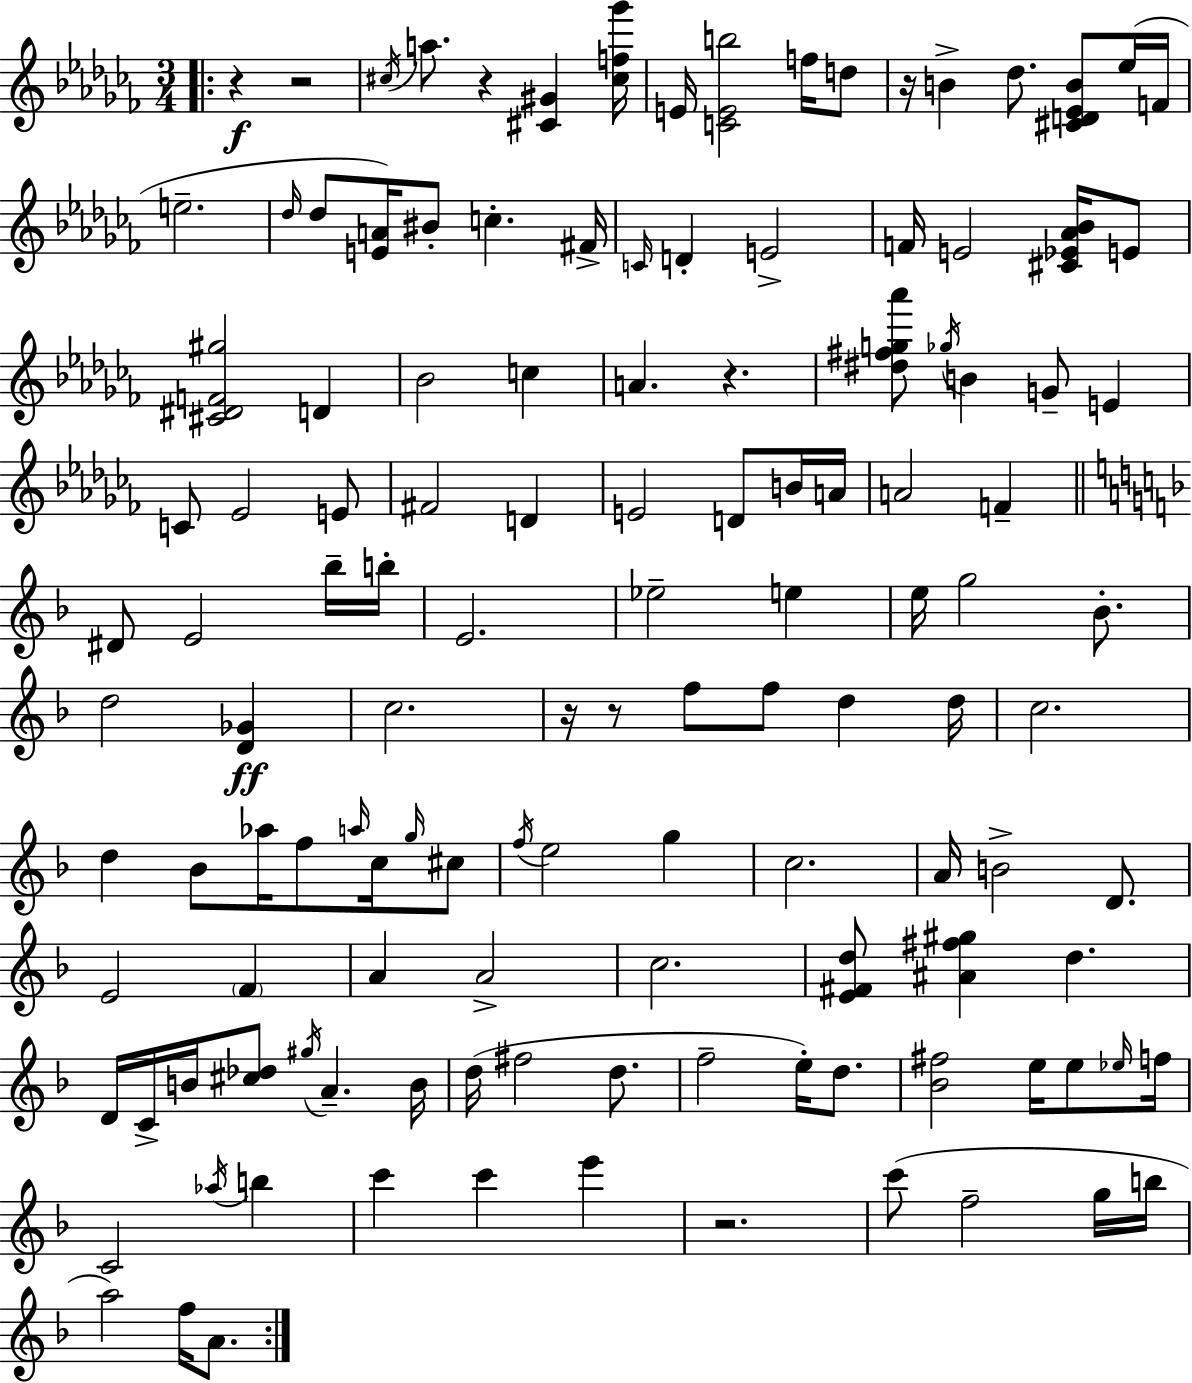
R/q R/h {C#5/s} A5/e. R/q [C#4,G#4]/q [C#5,F5,Gb6]/s E4/s [C4,E4,B5]/h F5/s D5/e R/s B4/q Db5/e. [C#4,D4,Eb4,B4]/e Eb5/s F4/s E5/h. {Db5/s} Db5/e [E4,A4]/s B#4/e C5/q. F#4/s {C4/s} D4/q E4/h F4/s E4/h [C#4,Eb4,Ab4,Bb4]/s E4/e [C#4,D#4,F4,G#5]/h D4/q Bb4/h C5/q A4/q. R/q. [D#5,F#5,G5,Ab6]/e {Gb5/s} B4/q G4/e E4/q C4/e Eb4/h E4/e F#4/h D4/q E4/h D4/e B4/s A4/s A4/h F4/q D#4/e E4/h Bb5/s B5/s E4/h. Eb5/h E5/q E5/s G5/h Bb4/e. D5/h [D4,Gb4]/q C5/h. R/s R/e F5/e F5/e D5/q D5/s C5/h. D5/q Bb4/e Ab5/s F5/e {A5/s} C5/s {G5/s} C#5/e {F5/s} E5/h G5/q C5/h. A4/s B4/h D4/e. E4/h F4/q A4/q A4/h C5/h. [E4,F#4,D5]/e [A#4,F#5,G#5]/q D5/q. D4/s C4/s B4/s [C#5,Db5]/e {G#5/s} A4/q. B4/s D5/s F#5/h D5/e. F5/h E5/s D5/e. [Bb4,F#5]/h E5/s E5/e {Eb5/s} F5/s C4/h {Ab5/s} B5/q C6/q C6/q E6/q R/h. C6/e F5/h G5/s B5/s A5/h F5/s A4/e.